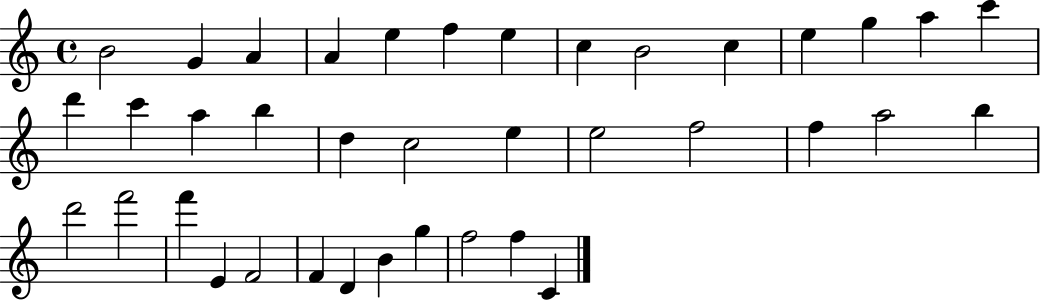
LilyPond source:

{
  \clef treble
  \time 4/4
  \defaultTimeSignature
  \key c \major
  b'2 g'4 a'4 | a'4 e''4 f''4 e''4 | c''4 b'2 c''4 | e''4 g''4 a''4 c'''4 | \break d'''4 c'''4 a''4 b''4 | d''4 c''2 e''4 | e''2 f''2 | f''4 a''2 b''4 | \break d'''2 f'''2 | f'''4 e'4 f'2 | f'4 d'4 b'4 g''4 | f''2 f''4 c'4 | \break \bar "|."
}